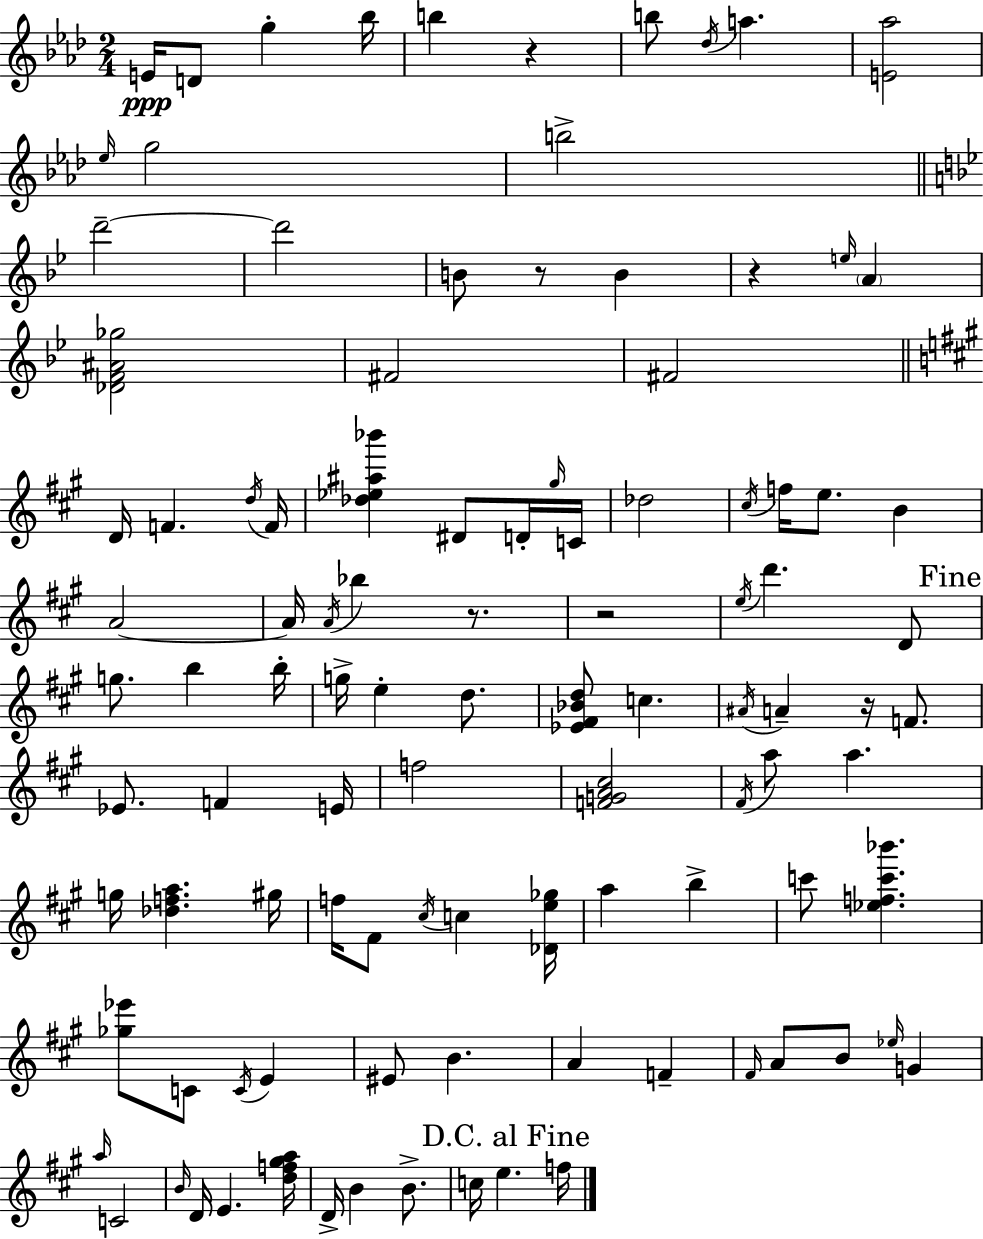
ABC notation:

X:1
T:
M:2/4
L:1/8
K:Fm
!ppp!=E/2 =D .g2 b/2 | =b2 z2 | =b {/d/2} =a3 | [=Ea]4 |
{e/2} g4 | !accent!=b4 ||
K:Bb
!tenuto!d'4- | d'4 | =B z =B2 | z2 {=e/2} A2 |
[_DF^A_g]4 | ^F4 | ^F4 ||
K:A
D/2 =F3 {/d/2} =F/2 | [_d_e^a_b']2 ^D .=D/2 {g/2} =C/2 | _d4 | {/c/2} =f/2 e3/2 B2 |
A4- | A/2 {/A/2} _b2 z3/2 | z4 | {/e/2} d'3 D "^Fine"|
=g3/2 b2 .b/2 | !accent!=g/2 .e2 d3/2 | [_EF_Bd] =c3 | {/^A/2} !tenuto!=A2 z/2 =F3/2 |
_E3/2 =F2 =E/2 | =f4 | [=F=GAc]4 | {/F/2} a a3 |
=g/2 [_d=fa]3 ^g/2 | =f/2 ^F {/c/2} =c2 [_De_g]/2 | a2 !accent!b2 | =c' [_e=f=c'_b']3 |
[_g_e'] =C {/=C/2} =E2 | ^E B3 | A2 !tenuto!=F2 | {F/2} A B {_e/2} =G2 |
{a/2} =C4 | {B/2} D/2 E3 [d=fga]/2 | !accent!D/2 B2 !accent!B3/2 | =c/2 e3 =f/2 "^D.C. al Fine"|]